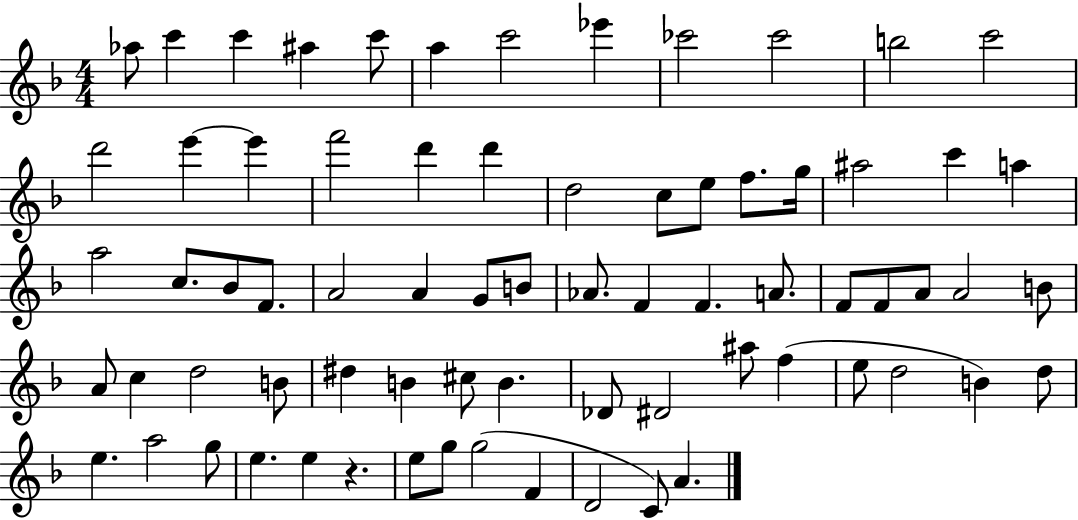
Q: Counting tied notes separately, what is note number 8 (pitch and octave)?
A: Eb6